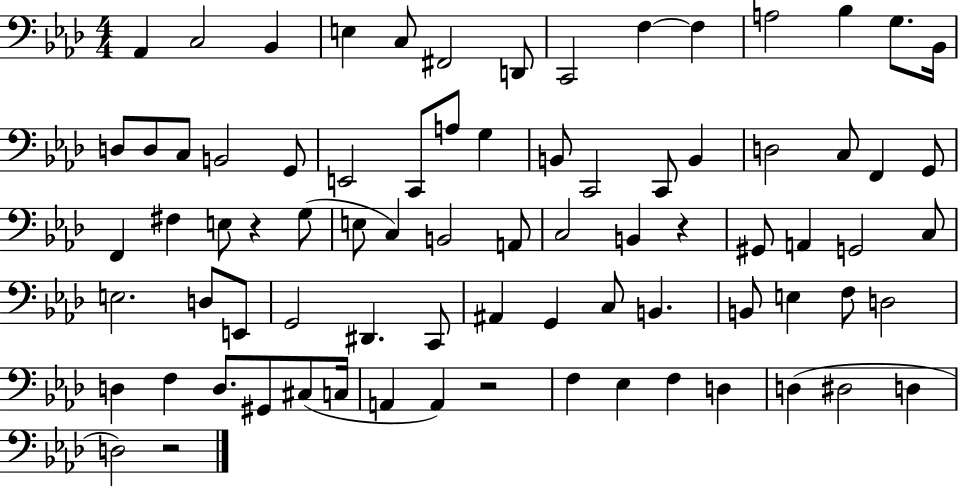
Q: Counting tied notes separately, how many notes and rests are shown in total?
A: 79